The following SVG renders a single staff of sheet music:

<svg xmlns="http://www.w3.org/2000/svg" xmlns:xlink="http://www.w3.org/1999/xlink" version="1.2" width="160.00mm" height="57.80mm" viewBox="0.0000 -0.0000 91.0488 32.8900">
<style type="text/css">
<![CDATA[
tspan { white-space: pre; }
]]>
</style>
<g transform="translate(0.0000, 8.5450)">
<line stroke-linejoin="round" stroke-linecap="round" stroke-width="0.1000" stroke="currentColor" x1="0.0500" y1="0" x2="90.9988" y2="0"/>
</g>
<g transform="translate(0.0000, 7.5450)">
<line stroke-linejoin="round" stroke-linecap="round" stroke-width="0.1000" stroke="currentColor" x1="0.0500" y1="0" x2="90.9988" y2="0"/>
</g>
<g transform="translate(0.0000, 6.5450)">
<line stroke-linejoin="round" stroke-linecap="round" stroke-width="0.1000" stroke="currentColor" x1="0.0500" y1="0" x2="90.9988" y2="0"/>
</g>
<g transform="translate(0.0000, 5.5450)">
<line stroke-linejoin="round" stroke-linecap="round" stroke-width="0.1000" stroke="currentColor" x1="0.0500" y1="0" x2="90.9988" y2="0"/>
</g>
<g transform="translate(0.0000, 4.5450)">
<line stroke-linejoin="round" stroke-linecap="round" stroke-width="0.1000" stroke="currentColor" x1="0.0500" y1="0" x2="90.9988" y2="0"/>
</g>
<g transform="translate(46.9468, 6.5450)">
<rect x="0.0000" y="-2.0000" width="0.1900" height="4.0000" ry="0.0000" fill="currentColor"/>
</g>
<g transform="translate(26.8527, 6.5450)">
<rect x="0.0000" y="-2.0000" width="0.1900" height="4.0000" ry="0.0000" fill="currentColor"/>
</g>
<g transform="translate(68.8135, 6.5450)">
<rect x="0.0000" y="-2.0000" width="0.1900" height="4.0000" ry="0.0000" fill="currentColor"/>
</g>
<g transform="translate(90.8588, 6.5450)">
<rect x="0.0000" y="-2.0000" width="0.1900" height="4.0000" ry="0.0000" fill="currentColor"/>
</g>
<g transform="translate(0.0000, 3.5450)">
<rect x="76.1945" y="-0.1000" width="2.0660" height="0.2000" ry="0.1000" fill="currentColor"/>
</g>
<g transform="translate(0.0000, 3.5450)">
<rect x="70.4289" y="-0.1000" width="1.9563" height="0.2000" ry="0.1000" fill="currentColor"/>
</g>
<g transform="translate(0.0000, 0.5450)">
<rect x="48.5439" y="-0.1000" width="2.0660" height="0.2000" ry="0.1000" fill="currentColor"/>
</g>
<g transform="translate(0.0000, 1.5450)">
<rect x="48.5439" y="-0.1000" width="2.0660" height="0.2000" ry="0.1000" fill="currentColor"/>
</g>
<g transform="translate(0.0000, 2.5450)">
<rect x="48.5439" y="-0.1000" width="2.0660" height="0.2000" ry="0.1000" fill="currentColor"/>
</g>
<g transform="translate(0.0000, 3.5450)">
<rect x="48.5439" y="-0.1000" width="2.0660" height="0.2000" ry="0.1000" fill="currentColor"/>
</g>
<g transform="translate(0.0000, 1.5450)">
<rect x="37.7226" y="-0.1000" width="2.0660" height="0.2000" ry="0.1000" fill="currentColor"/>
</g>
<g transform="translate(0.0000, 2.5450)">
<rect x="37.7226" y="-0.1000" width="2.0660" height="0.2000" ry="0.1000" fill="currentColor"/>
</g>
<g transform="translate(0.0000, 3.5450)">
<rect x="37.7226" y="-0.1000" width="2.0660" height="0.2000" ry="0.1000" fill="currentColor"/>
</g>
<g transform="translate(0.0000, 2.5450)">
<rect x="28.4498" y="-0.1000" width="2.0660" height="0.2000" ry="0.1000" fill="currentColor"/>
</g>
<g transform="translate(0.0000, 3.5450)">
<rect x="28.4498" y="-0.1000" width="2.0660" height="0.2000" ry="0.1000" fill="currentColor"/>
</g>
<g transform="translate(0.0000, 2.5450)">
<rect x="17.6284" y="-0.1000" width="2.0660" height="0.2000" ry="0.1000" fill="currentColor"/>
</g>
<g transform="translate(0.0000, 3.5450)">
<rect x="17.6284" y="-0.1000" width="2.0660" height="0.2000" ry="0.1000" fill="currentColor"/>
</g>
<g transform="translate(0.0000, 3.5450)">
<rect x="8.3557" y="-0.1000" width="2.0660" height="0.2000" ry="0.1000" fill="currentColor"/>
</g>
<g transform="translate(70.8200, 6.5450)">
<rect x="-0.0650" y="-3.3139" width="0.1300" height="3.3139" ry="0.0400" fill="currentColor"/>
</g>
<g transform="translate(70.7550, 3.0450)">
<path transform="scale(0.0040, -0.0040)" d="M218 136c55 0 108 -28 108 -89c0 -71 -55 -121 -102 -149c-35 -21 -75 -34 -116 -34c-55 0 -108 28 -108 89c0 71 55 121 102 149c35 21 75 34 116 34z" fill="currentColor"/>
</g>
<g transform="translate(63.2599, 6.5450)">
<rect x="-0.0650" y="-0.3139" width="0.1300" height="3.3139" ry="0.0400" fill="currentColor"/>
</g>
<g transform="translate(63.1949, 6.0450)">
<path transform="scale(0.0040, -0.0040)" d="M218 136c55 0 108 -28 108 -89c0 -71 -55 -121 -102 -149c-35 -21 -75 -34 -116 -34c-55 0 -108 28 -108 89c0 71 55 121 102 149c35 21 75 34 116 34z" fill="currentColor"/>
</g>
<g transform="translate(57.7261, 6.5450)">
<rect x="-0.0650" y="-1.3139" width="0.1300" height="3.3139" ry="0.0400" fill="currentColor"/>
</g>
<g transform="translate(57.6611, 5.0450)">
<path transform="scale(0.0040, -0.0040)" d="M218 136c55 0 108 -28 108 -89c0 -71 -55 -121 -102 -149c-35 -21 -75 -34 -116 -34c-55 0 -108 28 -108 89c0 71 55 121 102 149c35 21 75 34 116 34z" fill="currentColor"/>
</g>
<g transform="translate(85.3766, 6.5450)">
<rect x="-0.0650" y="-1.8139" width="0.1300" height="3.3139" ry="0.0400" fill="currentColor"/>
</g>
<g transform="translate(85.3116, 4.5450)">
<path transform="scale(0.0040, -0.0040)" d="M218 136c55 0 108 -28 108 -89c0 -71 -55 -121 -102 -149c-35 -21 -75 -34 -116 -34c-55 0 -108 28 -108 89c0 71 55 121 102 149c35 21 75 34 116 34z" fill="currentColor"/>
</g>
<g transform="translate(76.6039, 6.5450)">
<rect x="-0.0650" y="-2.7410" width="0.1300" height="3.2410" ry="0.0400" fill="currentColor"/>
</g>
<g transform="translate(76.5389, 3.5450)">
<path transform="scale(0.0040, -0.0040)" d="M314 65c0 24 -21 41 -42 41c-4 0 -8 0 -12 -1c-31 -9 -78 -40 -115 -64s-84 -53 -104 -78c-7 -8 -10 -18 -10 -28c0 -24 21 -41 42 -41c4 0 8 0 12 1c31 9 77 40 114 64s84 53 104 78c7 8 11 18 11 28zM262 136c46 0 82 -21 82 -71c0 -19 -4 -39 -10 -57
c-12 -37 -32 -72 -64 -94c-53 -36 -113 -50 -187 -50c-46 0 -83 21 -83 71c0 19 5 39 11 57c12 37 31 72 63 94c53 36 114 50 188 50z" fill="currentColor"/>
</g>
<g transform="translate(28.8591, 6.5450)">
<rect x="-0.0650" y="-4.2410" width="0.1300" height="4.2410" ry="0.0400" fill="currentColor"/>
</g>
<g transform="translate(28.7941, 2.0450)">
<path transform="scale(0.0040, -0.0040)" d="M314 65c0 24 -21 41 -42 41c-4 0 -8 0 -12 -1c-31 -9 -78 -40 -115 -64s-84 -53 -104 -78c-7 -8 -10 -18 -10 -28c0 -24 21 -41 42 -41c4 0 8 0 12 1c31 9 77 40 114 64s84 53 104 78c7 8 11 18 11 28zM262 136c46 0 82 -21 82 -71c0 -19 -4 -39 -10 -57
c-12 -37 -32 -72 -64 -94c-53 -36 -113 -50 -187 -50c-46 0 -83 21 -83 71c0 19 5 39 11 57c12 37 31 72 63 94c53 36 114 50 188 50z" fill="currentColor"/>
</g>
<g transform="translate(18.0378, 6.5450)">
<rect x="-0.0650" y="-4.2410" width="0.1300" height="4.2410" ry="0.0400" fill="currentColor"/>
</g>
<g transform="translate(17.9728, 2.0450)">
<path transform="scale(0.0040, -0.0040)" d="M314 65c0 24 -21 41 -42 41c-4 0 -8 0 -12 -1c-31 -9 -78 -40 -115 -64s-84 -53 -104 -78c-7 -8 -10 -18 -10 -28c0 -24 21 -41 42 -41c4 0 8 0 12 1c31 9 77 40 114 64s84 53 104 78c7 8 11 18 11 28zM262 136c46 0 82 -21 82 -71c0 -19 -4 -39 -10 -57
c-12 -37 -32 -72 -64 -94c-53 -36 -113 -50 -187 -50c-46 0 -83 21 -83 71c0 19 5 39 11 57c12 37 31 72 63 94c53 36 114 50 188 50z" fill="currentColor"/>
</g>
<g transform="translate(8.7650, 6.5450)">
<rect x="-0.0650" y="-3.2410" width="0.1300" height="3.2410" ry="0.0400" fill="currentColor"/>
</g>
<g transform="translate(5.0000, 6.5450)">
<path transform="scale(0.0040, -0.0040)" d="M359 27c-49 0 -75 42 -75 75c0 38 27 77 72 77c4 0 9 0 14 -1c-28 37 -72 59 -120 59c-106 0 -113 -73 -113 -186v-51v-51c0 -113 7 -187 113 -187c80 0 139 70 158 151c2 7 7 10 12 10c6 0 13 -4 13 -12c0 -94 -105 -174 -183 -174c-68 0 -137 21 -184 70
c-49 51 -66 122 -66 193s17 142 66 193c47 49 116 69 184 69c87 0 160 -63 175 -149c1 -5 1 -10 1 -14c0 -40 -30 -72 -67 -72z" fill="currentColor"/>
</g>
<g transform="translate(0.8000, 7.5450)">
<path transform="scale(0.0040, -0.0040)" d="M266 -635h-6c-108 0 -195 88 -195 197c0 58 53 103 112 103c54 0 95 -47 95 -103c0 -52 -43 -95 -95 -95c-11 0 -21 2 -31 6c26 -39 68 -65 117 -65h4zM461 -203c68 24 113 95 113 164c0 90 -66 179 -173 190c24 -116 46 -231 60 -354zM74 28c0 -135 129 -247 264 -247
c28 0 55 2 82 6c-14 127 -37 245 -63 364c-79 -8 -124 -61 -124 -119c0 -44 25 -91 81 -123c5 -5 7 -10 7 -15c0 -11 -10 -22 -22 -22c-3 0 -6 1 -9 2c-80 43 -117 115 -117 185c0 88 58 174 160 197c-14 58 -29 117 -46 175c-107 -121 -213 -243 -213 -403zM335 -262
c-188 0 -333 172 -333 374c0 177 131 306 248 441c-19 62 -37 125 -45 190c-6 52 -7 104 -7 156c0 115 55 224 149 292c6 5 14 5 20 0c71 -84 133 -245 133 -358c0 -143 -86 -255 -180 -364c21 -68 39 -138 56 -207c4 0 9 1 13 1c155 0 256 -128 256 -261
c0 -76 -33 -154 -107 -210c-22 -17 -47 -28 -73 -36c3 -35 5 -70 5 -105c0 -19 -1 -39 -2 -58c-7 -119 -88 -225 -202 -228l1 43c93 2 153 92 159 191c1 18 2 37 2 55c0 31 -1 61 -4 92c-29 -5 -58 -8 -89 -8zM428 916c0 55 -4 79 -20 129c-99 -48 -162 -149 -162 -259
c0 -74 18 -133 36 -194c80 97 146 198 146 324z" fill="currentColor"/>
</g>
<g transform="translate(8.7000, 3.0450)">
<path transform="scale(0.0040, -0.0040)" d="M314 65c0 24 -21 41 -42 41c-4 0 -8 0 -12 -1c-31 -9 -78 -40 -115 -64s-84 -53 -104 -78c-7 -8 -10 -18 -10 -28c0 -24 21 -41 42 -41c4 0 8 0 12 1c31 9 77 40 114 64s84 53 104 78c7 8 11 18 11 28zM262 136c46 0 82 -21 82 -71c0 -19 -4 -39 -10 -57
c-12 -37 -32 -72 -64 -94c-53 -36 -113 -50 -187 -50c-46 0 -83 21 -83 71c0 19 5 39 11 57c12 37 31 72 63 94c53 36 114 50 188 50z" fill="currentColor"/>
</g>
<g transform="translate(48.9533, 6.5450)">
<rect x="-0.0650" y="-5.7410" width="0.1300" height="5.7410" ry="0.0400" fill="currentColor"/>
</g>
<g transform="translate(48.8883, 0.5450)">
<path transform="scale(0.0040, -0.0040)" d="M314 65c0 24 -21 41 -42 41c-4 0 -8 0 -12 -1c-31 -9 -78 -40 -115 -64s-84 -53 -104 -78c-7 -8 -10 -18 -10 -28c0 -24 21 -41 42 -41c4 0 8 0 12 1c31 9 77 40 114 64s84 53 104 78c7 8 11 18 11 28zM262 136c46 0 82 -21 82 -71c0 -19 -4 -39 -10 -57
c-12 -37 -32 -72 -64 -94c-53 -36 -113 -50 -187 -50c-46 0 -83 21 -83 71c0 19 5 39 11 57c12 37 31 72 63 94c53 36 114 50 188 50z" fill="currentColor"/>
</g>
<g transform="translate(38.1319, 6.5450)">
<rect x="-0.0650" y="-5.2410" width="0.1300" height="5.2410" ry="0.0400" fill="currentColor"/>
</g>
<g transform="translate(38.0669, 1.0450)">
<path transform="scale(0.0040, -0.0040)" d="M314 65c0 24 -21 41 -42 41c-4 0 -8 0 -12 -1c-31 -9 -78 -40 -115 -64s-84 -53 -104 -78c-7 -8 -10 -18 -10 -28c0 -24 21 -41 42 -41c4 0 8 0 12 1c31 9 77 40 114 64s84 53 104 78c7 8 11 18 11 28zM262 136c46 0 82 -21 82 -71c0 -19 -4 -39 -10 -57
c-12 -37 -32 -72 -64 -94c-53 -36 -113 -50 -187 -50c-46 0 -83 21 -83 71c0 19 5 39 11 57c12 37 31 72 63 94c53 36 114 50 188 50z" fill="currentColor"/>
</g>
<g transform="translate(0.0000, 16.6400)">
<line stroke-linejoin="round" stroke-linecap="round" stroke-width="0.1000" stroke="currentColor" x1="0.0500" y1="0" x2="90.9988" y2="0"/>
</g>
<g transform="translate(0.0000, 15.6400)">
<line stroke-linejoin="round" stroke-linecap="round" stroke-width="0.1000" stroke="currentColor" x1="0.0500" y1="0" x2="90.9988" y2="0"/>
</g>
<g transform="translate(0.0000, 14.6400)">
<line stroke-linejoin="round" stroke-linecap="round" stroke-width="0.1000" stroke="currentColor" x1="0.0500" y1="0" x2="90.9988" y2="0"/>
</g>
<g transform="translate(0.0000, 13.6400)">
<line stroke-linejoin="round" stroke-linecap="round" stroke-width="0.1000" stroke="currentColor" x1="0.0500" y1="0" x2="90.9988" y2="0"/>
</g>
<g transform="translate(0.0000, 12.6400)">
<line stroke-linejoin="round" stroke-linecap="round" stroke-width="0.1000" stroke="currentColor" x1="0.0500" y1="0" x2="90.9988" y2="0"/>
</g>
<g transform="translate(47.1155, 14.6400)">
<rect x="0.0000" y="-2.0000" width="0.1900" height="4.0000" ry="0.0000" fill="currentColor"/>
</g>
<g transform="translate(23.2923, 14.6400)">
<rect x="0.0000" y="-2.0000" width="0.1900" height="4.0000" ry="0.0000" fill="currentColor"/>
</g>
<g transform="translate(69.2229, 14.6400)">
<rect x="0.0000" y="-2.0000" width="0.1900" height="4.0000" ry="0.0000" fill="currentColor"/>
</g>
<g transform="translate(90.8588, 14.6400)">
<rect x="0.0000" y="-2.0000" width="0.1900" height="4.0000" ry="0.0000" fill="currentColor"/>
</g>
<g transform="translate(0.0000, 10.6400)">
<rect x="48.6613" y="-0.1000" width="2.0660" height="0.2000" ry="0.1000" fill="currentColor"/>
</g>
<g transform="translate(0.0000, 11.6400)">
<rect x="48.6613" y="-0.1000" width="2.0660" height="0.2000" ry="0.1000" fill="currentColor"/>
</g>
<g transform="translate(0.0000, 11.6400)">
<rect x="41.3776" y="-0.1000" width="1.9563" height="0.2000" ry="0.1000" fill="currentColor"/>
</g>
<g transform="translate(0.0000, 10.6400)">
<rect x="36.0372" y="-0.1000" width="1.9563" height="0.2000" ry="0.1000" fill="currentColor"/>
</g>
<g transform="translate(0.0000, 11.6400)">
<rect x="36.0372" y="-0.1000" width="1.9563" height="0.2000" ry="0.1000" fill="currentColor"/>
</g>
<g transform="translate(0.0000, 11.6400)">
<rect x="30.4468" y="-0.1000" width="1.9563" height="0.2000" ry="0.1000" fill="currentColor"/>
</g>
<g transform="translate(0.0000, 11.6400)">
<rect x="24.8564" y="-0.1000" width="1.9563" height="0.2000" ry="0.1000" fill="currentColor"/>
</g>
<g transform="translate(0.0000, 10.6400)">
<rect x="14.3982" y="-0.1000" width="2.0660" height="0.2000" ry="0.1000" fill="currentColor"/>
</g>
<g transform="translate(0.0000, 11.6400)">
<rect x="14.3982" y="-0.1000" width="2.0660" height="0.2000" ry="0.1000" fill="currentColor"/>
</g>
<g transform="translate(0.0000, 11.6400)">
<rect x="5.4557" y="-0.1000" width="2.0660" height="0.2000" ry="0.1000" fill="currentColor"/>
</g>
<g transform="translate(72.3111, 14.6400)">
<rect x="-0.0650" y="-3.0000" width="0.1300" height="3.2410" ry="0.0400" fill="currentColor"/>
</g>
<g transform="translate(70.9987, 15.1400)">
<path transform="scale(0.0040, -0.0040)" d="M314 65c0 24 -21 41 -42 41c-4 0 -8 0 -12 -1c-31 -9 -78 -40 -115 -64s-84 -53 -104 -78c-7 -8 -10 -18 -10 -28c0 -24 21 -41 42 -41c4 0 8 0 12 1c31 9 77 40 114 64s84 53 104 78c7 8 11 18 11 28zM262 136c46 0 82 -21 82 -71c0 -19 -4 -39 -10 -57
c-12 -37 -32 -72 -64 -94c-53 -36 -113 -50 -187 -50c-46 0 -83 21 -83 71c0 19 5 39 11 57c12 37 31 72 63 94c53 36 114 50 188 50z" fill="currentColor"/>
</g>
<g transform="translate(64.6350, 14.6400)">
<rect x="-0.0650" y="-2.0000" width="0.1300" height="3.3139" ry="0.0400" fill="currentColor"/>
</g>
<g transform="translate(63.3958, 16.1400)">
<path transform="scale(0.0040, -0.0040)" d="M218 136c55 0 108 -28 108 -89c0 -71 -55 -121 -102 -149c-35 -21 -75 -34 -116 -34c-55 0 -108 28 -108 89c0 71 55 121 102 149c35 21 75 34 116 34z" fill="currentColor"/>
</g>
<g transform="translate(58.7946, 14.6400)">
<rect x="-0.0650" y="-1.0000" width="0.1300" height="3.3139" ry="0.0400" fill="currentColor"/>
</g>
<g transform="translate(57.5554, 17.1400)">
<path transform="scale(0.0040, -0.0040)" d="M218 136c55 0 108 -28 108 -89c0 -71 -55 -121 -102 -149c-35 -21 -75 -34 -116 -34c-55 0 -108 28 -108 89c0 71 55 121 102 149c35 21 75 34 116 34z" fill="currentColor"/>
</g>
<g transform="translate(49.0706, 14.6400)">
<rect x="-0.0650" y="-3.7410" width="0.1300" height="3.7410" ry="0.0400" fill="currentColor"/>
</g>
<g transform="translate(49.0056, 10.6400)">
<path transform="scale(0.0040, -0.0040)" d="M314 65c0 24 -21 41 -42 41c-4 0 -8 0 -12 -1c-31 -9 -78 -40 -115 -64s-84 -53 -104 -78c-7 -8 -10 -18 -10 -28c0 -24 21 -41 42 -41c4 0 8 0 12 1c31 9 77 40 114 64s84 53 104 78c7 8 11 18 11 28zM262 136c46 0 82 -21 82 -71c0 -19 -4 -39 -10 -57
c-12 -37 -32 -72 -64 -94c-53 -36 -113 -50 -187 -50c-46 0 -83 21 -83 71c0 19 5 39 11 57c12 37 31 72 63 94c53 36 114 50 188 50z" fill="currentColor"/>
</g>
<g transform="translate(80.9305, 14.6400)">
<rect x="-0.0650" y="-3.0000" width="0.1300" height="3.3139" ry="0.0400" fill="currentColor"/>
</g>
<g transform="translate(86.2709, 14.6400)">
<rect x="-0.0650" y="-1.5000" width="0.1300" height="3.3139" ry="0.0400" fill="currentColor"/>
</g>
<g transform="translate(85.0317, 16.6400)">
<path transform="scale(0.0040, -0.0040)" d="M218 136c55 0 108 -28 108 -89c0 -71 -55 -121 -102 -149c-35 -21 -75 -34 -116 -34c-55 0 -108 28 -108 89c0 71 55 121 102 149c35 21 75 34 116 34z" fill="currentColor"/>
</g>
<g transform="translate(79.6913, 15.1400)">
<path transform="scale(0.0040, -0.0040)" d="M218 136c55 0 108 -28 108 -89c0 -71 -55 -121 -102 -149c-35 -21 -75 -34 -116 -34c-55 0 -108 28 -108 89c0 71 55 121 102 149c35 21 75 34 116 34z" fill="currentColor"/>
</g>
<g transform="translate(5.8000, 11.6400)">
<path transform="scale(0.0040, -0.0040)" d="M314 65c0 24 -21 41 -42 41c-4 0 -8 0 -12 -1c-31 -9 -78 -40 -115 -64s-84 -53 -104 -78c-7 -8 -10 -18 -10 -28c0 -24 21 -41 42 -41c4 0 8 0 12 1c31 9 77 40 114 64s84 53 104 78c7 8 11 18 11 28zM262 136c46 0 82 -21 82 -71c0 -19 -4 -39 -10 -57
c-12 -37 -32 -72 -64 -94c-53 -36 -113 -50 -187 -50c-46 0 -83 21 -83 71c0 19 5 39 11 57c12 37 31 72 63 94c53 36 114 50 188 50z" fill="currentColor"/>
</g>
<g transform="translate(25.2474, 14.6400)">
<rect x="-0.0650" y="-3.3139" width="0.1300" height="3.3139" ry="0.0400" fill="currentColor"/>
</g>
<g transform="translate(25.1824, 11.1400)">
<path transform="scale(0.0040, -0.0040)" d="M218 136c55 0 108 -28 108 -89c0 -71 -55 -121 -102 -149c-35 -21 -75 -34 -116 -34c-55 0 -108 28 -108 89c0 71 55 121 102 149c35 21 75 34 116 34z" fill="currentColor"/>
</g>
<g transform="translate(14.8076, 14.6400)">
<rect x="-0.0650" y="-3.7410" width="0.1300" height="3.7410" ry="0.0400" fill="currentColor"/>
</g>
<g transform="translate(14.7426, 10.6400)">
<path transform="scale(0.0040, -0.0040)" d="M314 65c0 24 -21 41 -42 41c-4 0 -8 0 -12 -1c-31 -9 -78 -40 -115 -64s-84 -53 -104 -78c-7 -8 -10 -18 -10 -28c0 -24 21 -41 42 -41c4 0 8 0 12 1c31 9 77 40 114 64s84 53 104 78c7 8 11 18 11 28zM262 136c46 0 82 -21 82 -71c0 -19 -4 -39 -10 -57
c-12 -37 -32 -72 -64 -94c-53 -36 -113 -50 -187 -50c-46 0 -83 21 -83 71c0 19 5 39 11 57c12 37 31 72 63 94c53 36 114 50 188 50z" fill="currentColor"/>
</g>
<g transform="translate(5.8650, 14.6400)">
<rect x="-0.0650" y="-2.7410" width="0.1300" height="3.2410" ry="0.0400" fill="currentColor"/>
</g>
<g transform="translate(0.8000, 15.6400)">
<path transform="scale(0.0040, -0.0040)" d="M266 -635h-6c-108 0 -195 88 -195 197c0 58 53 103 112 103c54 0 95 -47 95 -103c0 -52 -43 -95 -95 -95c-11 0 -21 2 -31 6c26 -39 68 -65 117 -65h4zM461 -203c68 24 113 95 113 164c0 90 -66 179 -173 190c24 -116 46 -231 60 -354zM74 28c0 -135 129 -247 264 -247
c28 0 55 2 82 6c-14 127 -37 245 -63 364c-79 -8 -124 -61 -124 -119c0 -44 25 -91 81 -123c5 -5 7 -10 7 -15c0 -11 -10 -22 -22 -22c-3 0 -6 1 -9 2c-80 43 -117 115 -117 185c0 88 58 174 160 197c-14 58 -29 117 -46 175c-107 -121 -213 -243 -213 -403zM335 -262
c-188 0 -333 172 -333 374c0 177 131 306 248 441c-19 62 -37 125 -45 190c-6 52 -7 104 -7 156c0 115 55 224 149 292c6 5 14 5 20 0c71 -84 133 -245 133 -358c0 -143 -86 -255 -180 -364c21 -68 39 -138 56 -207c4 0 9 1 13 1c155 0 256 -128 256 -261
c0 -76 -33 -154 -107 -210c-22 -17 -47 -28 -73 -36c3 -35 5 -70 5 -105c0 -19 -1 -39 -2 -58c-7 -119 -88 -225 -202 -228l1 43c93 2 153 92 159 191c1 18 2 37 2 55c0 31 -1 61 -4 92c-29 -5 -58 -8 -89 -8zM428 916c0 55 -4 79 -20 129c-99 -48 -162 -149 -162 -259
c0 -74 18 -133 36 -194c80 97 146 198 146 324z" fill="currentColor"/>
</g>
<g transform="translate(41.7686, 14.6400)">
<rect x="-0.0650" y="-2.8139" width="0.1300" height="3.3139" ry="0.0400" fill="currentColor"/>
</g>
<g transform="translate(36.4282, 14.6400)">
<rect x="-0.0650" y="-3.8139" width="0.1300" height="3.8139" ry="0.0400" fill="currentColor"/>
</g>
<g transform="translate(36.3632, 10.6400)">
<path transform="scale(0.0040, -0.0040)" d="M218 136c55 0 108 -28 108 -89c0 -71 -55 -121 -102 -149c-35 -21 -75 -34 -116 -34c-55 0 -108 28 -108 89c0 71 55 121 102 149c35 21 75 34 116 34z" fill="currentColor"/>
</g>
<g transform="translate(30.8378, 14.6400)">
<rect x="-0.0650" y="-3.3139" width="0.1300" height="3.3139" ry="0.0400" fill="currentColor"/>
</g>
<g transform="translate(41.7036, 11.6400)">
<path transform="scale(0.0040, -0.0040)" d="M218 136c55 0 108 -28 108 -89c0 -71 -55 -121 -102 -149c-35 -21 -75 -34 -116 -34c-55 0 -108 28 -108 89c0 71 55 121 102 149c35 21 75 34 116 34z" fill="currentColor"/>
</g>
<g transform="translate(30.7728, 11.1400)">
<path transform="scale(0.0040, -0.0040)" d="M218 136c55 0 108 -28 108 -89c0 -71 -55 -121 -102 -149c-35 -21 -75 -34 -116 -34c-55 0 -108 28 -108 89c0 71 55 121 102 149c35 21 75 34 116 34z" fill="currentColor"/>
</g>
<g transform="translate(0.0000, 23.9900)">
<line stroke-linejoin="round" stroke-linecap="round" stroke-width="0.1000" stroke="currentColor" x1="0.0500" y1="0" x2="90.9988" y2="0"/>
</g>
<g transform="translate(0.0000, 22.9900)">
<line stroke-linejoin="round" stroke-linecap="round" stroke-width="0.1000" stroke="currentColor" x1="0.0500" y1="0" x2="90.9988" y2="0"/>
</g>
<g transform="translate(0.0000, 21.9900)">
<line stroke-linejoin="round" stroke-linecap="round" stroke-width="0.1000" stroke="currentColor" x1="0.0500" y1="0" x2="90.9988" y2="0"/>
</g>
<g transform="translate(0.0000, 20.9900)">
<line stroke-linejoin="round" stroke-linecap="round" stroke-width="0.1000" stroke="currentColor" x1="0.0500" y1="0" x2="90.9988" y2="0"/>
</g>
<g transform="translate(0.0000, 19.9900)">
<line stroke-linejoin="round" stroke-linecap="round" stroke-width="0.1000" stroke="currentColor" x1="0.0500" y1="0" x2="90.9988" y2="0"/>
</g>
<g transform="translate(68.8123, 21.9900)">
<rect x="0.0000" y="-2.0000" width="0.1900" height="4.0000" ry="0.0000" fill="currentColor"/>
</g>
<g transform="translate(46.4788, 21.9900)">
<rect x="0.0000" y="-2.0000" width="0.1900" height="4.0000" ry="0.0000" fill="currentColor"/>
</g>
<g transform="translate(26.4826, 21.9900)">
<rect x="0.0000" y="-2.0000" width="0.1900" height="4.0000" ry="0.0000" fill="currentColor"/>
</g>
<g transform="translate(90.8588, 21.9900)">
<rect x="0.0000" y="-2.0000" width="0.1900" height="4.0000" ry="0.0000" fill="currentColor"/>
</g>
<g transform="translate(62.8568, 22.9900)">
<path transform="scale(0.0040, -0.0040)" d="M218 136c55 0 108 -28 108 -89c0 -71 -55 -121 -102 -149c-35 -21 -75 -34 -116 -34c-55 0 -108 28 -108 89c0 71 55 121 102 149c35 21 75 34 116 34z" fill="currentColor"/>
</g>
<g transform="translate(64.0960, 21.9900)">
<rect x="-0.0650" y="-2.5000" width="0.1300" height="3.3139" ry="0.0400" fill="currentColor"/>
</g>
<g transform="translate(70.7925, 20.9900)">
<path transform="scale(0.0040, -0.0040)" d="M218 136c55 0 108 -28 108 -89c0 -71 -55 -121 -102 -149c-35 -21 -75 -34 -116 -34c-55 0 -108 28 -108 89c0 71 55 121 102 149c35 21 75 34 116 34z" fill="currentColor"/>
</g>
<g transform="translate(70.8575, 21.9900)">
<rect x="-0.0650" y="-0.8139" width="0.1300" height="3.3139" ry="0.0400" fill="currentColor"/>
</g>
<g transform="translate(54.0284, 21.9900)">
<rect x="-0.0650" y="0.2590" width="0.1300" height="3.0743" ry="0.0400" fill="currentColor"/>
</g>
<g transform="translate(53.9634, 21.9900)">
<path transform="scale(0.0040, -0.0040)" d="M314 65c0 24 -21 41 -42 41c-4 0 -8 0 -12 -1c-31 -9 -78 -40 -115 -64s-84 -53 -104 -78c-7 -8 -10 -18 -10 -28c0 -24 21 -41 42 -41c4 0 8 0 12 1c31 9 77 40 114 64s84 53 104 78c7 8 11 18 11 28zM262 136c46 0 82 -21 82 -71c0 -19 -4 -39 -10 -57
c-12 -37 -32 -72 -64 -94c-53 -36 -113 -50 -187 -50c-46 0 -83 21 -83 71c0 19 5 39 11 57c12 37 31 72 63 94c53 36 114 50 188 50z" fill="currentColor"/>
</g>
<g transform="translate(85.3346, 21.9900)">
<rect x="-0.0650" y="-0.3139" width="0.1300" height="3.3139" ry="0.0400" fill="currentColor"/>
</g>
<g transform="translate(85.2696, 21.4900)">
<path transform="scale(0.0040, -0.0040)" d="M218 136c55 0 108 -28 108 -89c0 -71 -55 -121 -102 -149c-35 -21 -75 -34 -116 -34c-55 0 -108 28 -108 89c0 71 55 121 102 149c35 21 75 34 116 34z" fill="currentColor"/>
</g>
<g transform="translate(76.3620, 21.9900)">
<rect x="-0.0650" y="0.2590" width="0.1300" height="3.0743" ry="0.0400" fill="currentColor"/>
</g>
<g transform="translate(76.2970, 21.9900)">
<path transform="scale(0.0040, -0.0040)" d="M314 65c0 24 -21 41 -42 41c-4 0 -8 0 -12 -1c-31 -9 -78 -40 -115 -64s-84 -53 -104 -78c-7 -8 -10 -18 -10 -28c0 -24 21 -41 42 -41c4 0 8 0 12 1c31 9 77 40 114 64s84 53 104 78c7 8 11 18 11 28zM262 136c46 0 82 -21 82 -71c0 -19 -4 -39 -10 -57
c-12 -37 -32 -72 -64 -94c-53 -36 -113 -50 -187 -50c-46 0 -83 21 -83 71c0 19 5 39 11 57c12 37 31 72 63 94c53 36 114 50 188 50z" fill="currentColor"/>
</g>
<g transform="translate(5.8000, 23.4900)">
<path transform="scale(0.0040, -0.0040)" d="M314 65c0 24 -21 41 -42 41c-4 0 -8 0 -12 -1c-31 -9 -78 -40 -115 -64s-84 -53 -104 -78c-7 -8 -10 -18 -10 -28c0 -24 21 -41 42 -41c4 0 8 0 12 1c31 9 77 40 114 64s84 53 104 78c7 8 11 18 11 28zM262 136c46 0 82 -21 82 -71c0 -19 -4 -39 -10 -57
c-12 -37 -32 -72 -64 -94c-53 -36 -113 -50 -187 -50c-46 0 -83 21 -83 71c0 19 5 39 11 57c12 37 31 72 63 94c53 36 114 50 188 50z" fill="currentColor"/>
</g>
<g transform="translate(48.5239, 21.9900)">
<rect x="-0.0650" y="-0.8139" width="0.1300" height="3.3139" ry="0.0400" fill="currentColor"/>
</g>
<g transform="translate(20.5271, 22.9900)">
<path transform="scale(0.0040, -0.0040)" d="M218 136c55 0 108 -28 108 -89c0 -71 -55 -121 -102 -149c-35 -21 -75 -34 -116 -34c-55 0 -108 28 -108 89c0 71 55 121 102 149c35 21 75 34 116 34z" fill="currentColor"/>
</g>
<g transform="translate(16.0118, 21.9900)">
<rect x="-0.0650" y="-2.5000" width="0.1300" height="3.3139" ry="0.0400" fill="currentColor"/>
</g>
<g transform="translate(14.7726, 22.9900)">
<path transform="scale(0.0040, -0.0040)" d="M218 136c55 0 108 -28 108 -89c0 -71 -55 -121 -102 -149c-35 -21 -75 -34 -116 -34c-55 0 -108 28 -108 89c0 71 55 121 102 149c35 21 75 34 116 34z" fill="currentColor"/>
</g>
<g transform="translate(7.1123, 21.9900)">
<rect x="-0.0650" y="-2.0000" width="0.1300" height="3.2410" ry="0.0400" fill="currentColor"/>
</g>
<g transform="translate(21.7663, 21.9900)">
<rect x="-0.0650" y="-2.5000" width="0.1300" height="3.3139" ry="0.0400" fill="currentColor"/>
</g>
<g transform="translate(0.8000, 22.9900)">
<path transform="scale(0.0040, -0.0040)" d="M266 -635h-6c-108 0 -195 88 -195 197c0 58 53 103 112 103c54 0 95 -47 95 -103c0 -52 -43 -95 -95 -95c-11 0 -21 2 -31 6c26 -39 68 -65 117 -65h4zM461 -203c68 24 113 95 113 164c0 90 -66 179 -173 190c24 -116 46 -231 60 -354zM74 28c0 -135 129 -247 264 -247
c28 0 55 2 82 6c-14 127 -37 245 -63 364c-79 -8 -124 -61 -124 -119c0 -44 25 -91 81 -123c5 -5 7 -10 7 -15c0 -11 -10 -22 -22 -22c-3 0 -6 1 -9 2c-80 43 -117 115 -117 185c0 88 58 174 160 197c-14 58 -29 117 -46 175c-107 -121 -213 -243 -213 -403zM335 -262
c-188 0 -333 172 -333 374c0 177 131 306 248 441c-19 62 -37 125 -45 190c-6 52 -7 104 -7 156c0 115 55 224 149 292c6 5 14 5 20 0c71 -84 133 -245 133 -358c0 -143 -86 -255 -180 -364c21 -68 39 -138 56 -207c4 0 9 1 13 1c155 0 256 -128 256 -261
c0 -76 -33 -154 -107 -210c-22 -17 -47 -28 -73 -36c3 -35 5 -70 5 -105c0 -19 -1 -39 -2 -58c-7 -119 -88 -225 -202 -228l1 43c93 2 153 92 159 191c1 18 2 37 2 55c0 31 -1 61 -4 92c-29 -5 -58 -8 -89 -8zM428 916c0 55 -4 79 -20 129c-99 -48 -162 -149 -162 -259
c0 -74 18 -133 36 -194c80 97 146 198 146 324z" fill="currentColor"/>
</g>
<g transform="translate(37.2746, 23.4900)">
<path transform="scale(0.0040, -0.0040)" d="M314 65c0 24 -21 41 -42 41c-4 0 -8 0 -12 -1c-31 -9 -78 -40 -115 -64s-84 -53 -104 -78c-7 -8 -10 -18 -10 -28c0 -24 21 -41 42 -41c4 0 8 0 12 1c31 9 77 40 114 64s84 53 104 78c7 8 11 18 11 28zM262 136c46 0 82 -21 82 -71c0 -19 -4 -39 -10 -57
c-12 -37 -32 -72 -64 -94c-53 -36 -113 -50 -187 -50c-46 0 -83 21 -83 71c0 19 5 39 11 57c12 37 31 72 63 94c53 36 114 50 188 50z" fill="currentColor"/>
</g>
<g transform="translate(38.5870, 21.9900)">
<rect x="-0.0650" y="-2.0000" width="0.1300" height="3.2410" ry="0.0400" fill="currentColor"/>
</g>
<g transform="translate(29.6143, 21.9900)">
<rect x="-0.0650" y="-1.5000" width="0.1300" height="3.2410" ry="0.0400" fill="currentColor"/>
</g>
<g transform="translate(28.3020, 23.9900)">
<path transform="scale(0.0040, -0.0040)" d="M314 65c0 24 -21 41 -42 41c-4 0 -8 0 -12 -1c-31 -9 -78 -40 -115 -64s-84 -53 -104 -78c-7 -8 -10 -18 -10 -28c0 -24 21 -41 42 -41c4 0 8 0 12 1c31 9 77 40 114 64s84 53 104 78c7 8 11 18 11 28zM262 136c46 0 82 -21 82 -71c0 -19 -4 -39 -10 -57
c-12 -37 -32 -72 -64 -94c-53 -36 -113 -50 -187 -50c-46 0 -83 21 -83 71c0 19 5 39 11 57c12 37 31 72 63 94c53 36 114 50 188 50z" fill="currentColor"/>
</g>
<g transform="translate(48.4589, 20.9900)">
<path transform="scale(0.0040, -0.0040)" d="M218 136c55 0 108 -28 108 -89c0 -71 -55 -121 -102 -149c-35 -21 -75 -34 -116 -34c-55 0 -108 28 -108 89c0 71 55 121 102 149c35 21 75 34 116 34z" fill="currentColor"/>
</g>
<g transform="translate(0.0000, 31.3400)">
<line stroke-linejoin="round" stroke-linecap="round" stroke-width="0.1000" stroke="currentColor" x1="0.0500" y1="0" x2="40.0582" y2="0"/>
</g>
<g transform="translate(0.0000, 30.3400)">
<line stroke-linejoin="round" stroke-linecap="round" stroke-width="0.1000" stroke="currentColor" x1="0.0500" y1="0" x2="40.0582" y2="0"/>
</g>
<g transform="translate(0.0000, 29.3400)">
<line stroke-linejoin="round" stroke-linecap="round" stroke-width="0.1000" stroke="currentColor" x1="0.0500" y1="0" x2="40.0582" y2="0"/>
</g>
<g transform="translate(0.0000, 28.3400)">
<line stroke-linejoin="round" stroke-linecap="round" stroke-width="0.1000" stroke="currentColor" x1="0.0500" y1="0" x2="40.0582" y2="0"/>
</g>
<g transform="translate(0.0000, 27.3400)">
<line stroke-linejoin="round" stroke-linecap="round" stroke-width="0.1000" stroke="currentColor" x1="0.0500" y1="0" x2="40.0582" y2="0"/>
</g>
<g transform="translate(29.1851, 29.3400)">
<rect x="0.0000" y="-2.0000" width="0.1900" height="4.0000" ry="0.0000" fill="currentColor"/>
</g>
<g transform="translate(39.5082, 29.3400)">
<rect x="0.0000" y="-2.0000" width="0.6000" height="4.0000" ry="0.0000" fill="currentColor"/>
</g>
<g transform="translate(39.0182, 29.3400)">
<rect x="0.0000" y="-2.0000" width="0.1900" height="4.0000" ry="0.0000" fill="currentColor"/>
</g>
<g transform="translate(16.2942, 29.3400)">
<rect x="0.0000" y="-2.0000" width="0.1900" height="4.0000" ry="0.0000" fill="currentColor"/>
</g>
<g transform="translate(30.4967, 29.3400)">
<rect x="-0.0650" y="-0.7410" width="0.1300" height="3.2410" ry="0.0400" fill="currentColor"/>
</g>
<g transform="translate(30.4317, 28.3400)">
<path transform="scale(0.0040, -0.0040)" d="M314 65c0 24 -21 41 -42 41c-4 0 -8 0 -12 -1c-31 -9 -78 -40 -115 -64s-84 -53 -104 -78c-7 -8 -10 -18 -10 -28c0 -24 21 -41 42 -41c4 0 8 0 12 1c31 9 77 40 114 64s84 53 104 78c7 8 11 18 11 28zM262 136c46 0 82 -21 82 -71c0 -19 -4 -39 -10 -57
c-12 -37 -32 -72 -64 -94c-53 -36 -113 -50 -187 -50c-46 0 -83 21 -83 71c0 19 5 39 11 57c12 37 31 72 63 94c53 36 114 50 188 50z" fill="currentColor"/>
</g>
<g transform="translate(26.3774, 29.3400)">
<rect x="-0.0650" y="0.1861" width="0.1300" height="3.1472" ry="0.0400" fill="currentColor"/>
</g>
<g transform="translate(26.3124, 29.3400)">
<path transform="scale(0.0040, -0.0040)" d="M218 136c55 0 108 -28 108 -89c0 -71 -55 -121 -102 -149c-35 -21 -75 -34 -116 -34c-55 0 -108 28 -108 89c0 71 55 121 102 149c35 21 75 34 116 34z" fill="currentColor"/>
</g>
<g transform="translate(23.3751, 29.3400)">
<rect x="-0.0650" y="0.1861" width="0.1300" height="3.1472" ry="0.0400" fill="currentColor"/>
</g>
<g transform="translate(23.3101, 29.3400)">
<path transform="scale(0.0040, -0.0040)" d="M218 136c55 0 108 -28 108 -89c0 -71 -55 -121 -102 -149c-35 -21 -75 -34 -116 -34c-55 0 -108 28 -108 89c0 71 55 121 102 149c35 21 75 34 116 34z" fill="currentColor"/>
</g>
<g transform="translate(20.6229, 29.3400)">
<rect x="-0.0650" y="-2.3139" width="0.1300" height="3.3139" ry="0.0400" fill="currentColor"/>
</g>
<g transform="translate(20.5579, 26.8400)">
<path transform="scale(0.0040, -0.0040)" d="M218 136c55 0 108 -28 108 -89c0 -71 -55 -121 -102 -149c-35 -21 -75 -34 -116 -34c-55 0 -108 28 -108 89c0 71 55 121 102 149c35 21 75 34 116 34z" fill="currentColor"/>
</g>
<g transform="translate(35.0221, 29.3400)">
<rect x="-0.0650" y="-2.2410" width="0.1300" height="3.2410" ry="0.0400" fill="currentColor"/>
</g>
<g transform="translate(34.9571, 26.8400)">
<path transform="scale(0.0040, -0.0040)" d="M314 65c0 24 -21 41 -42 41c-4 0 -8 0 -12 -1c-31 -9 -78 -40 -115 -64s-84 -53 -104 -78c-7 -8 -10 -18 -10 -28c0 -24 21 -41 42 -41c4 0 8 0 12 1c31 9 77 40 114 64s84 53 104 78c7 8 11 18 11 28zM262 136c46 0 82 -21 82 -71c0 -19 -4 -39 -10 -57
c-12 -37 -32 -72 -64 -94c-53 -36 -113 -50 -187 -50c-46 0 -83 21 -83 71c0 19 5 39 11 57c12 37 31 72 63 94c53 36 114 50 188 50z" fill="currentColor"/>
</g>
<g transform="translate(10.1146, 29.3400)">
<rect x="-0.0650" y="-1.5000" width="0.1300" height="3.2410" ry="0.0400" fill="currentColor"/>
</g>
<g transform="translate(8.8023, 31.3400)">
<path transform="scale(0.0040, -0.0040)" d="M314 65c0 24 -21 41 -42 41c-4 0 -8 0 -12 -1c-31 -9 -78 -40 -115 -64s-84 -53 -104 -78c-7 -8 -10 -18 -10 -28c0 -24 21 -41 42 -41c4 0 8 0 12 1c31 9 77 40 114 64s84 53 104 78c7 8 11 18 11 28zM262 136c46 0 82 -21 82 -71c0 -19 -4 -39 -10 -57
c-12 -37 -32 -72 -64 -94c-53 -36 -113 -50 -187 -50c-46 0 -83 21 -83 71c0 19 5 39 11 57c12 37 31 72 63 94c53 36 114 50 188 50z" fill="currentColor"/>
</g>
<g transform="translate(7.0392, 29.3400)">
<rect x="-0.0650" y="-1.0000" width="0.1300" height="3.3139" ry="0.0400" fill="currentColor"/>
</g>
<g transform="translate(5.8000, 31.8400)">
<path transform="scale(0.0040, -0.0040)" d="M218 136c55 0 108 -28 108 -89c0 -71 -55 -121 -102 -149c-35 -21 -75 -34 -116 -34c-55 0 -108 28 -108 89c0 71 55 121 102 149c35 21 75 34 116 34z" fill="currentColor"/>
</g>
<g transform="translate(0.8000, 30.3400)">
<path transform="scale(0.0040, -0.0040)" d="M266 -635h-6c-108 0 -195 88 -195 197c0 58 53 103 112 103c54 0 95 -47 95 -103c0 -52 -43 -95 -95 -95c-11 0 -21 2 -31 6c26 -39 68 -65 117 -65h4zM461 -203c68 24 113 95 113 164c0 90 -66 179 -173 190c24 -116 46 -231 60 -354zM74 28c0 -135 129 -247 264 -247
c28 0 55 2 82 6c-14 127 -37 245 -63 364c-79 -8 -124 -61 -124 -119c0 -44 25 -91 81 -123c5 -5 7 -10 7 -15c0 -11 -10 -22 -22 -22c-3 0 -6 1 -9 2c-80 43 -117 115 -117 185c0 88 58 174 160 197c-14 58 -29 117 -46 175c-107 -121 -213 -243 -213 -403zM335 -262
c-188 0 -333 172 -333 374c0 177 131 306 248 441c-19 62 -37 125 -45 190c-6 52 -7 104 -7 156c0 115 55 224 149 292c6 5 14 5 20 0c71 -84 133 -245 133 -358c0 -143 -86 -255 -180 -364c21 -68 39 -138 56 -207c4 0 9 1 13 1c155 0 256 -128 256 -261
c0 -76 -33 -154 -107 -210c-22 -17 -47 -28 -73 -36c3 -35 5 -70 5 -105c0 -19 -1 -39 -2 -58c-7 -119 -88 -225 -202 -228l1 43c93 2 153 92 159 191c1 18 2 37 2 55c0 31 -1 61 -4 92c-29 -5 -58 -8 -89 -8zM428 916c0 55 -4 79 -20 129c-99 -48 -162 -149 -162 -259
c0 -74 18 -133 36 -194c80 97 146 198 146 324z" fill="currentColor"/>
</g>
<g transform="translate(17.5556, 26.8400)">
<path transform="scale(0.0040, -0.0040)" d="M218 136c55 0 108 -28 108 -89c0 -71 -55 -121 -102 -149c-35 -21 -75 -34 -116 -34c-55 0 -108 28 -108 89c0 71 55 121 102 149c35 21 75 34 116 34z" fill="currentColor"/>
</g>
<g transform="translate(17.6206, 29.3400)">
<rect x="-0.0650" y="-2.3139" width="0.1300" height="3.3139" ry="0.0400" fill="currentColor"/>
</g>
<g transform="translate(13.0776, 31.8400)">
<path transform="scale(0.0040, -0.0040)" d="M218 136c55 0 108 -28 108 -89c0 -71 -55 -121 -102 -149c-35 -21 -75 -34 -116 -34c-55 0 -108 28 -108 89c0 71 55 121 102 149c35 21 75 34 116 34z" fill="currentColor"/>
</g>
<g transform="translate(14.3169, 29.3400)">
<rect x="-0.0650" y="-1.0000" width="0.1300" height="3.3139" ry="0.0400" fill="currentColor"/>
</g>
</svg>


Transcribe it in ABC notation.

X:1
T:
M:C
L:1/8
K:C
b4 d'4 | d'4 f'4 | g'4 e2 c2 | b2 a4 f2 |
a4 c'4 | b2 b2 c'2 a2 | c'4 D2 F2 | A4 A2 E2 |
F4 G2 G2 | E4 F4 | d2 B4 G2 | d2 B4 c2 |
D2 E4 D2 | g2 g2 B2 B2 | d4 g4 |]